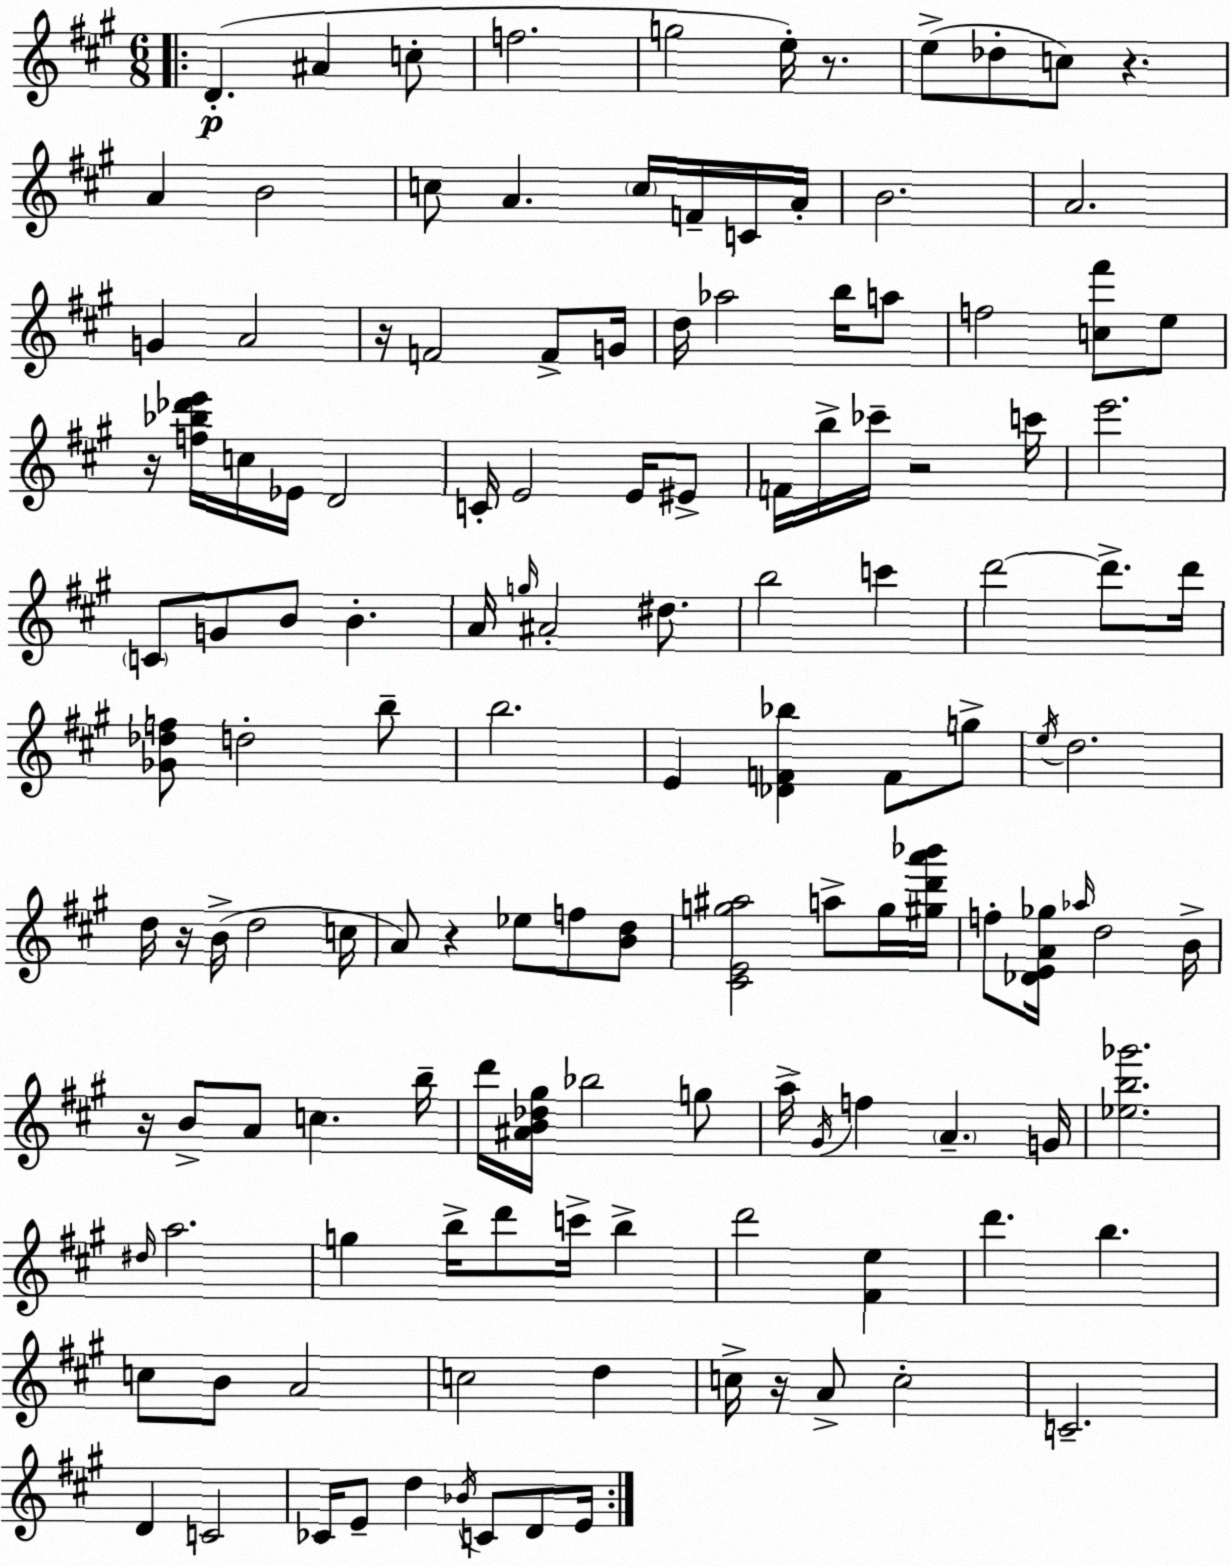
X:1
T:
M:6/8
L:1/8
K:A
|: (!p!.D3 ^A2 .=c | =f6 | =g4 .e/2) z3/2 | (!accent!e ._d =c) z3 |
A2 B4 | =c A3 =c/2 !tenuto!=F/2 =C/2 .A/2 | B6 | A6 |
=G2 A4 | z/2 =F4 !accent!=F =G/2 | d/2 _a4 b/2 =a | =f4 [=c^f'] e |
z/2 [=f_b_d'e']/2 =c/2 _E/2 =D4 | .=C/2 E4 E/2 !accent!^E | =F/2 !accent!b/2 !tenuto!_c'/2 z4 =c'/2 | e'6 |
=C =G B .B3 | A/2 {=g/2} .^A4 ^d3/2 | b4 =c'2 | d'4- !accent!d'3/2 d'/2 |
[_G_d=f] .=d4 !tenuto!b | b6 | E2 [_D=F_b]2 =F !accent!=g | {/e/2} d6 |
d/2 z/2 (!accent!B/2 d4 =c/2 | A) z2 _e =f [Bd] | [CE=g^a]4 !accent!=a =g/2 [^gd'=a'_b']/2 | .=f [_DEA_g]/2 {_a/2} =d4 !accent!B/2 |
z/2 !accent!B A =c3 !tenuto!b/2 | d'/2 [^AB_dg]/2 _b4 =g | !accent!a/2 {/G/2} =f2 !tenuto!A3 =G/2 | [_eb_g']6 |
{^d/2} a6 | =g2 !accent!b/2 d' !accent!=c'/2 !accent!b2 | d'4 [Fe]2 | d'3 b3 |
=c B A4 | =c4 d2 | !accent!=c/2 z/2 !accent!A .=c4 | !tenuto!=C6 |
D2 =C4 | _C/2 !tenuto!E d2 {/_B/2} =C D E/2 :|